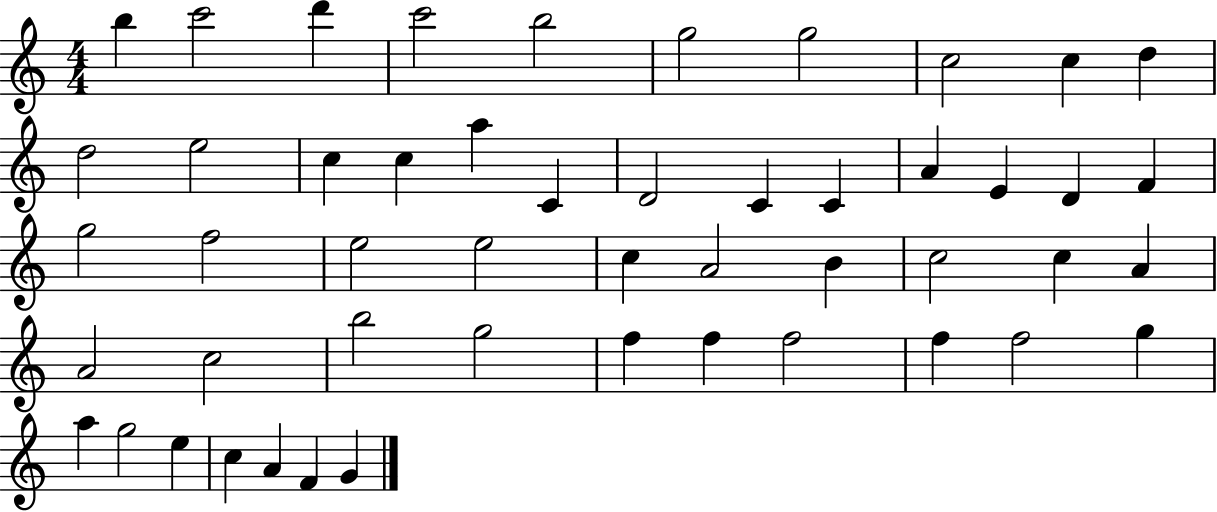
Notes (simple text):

B5/q C6/h D6/q C6/h B5/h G5/h G5/h C5/h C5/q D5/q D5/h E5/h C5/q C5/q A5/q C4/q D4/h C4/q C4/q A4/q E4/q D4/q F4/q G5/h F5/h E5/h E5/h C5/q A4/h B4/q C5/h C5/q A4/q A4/h C5/h B5/h G5/h F5/q F5/q F5/h F5/q F5/h G5/q A5/q G5/h E5/q C5/q A4/q F4/q G4/q